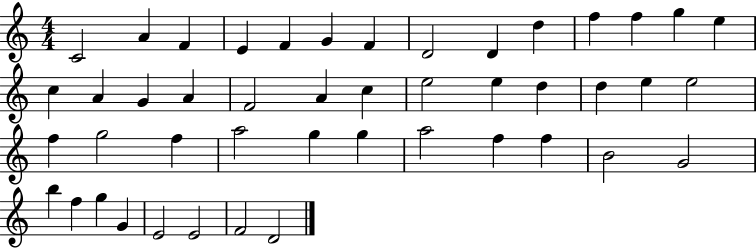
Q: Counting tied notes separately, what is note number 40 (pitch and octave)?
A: F5